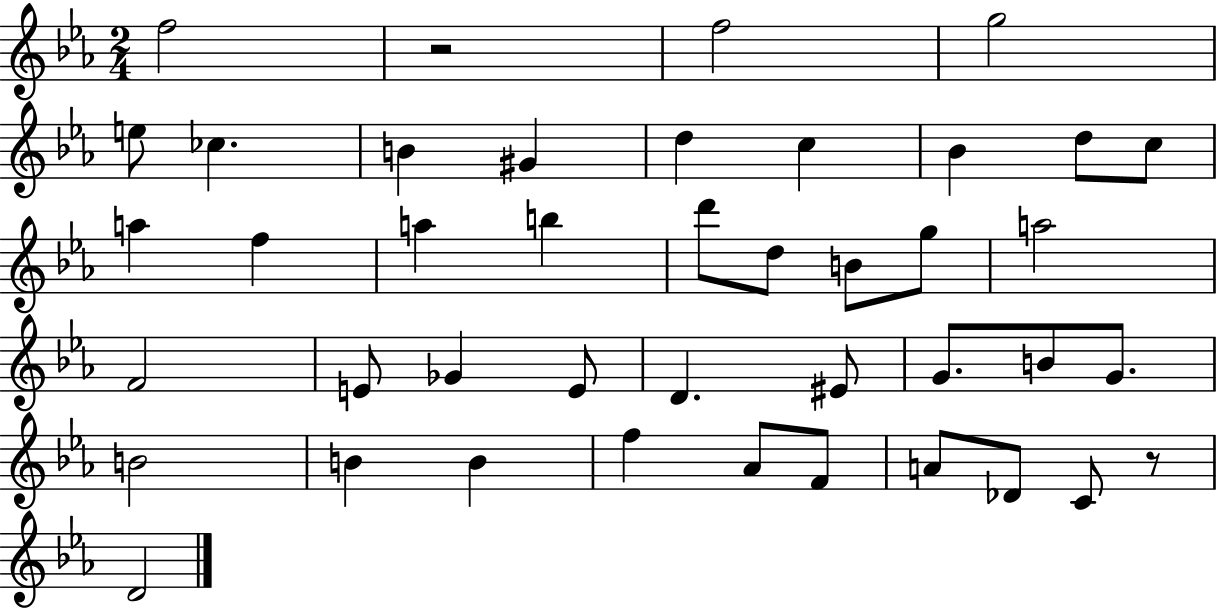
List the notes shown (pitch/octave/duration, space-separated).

F5/h R/h F5/h G5/h E5/e Cb5/q. B4/q G#4/q D5/q C5/q Bb4/q D5/e C5/e A5/q F5/q A5/q B5/q D6/e D5/e B4/e G5/e A5/h F4/h E4/e Gb4/q E4/e D4/q. E#4/e G4/e. B4/e G4/e. B4/h B4/q B4/q F5/q Ab4/e F4/e A4/e Db4/e C4/e R/e D4/h